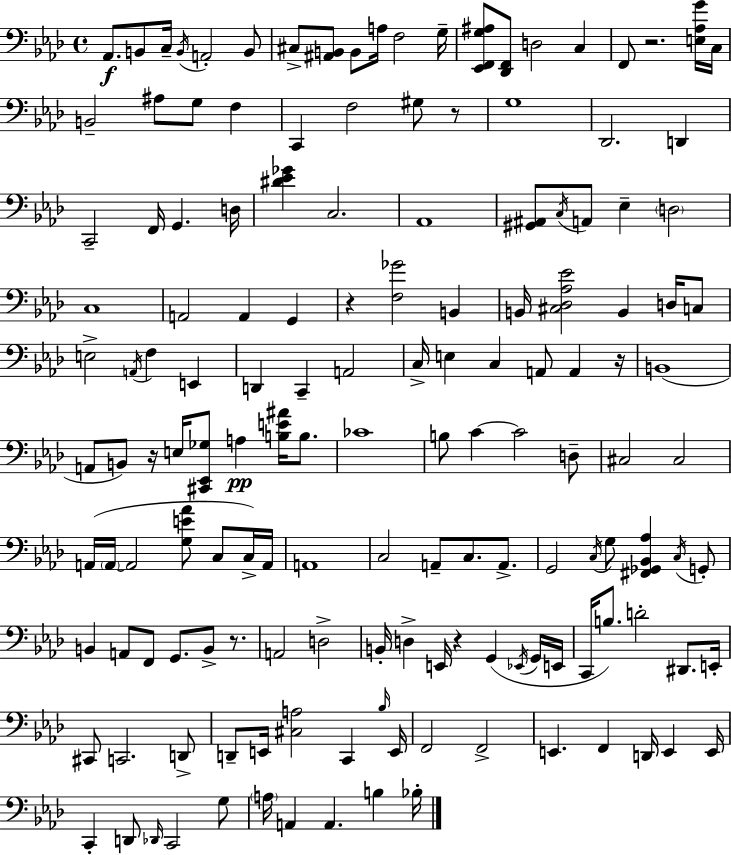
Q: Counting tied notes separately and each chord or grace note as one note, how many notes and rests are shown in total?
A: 149